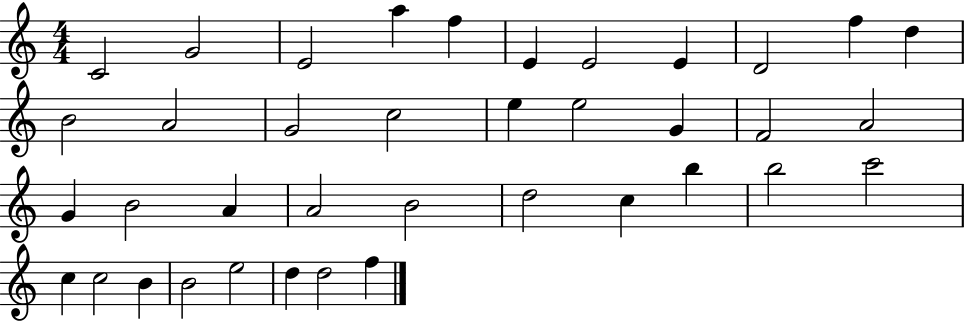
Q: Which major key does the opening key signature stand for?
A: C major